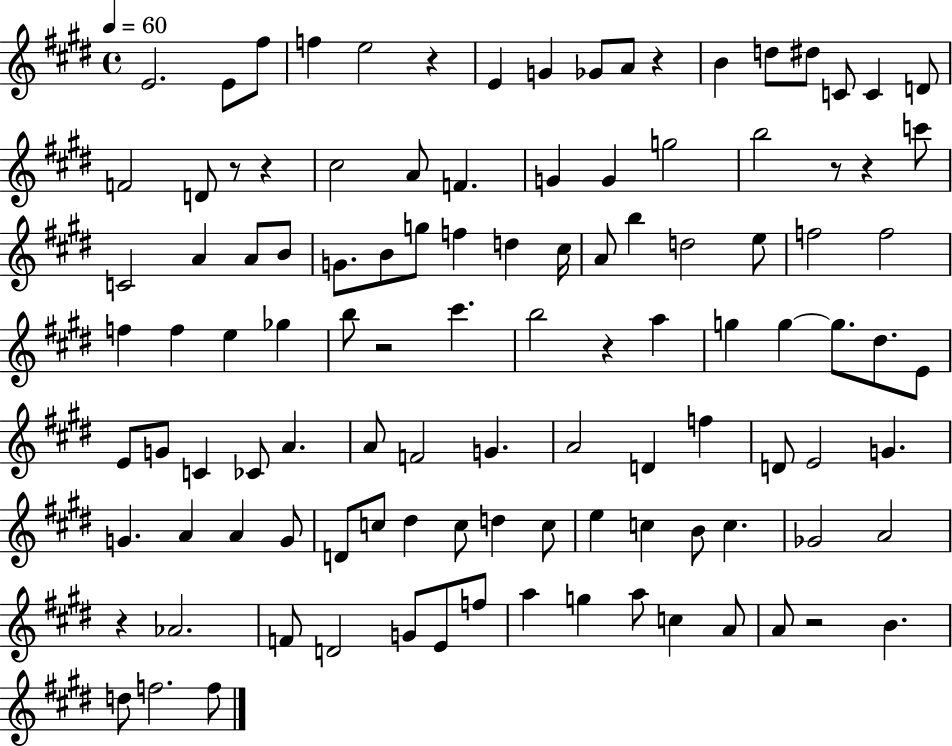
X:1
T:
M:C
L:1/8
Q:1/4=60
K:E
E6 E f | =f2 e4 z2 | E2 =G2 _G A z2 | B2 =d ^d =C =C2 =D |
=F4 =D z z2 | c4 A =F3 | =G2 =G2 =g4 | b4 z z2 =c' |
=C4 A2 A B | =G3/2 B =g =f2 =d2 c/2 | A b2 =d4 e | =f4 =f4 |
=f2 =f2 e2 _g2 | b z4 c'3 | b4 z2 a2 | =g2 =g2- =g3/2 d3/2 E |
E =G =C2 _C A3 | A =F4 =G3 | A4 =D2 =f2 | =D E4 =G3 |
=G3 A2 A2 =G | =D =c ^d2 =c =d2 =c | e2 =c2 B =c3 | _G4 A4 |
z2 _A6 | =F =D4 =G E =f | a2 =g2 a =c2 A | A z4 B3 |
=d =f6 =f |]